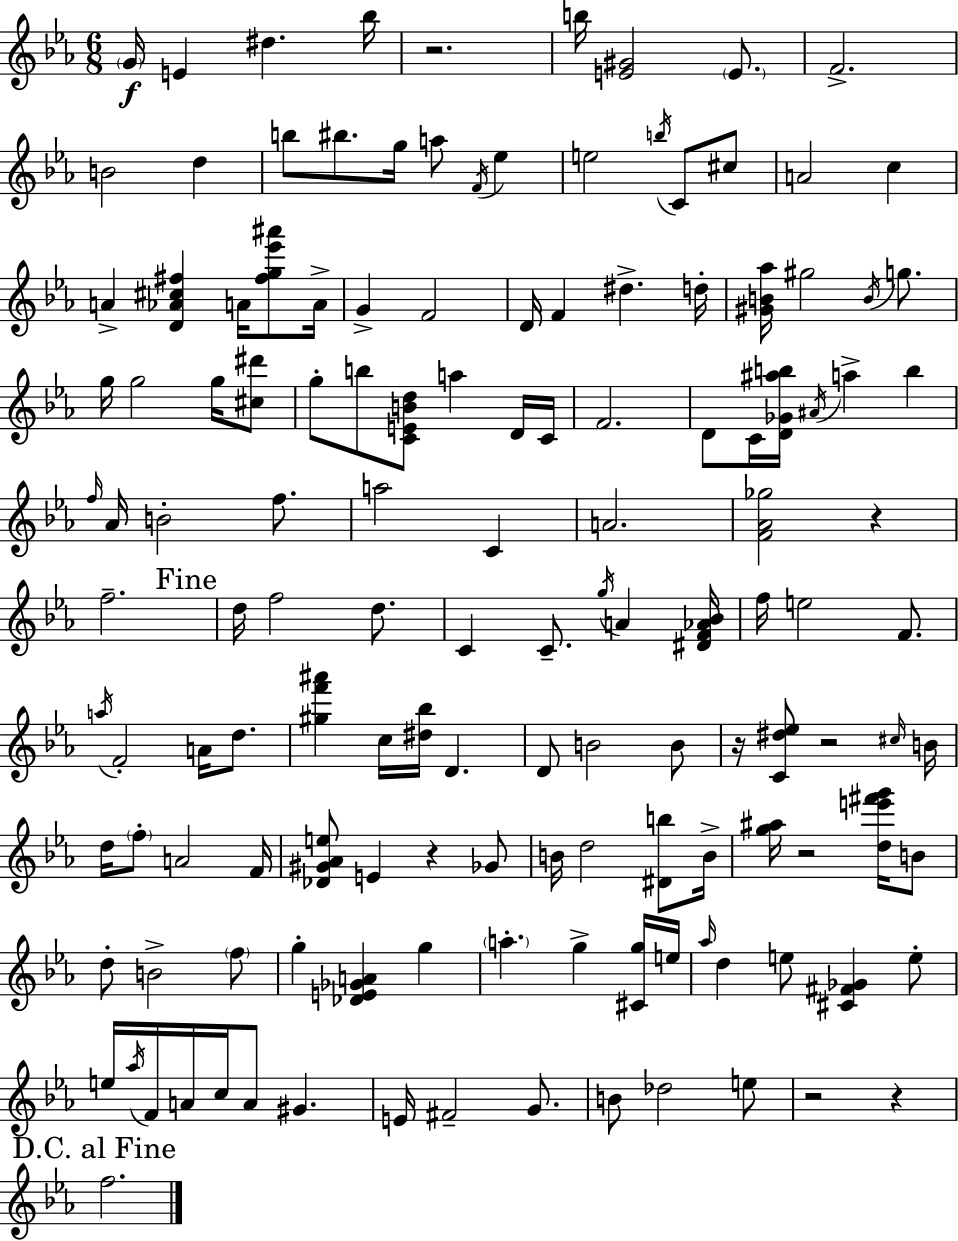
G4/s E4/q D#5/q. Bb5/s R/h. B5/s [E4,G#4]/h E4/e. F4/h. B4/h D5/q B5/e B#5/e. G5/s A5/e {F4/s} Eb5/q E5/h {B5/s} C4/e C#5/e A4/h C5/q A4/q [D4,Ab4,C#5,F#5]/q A4/s [F#5,G5,Eb6,A#6]/e A4/s G4/q F4/h D4/s F4/q D#5/q. D5/s [G#4,B4,Ab5]/s G#5/h {B4/s} G5/e. G5/s G5/h G5/s [C#5,D#6]/e G5/e B5/e [C4,E4,B4,D5]/e A5/q D4/s C4/s F4/h. D4/e C4/s [D4,Gb4,A#5,B5]/s {A#4/s} A5/q B5/q {F5/s} Ab4/s B4/h F5/e. A5/h C4/q A4/h. [F4,Ab4,Gb5]/h R/q F5/h. D5/s F5/h D5/e. C4/q C4/e. {G5/s} A4/q [D#4,F4,Ab4,Bb4]/s F5/s E5/h F4/e. {A5/s} F4/h A4/s D5/e. [G#5,F6,A#6]/q C5/s [D#5,Bb5]/s D4/q. D4/e B4/h B4/e R/s [C4,D#5,Eb5]/e R/h {C#5/s} B4/s D5/s F5/e A4/h F4/s [Db4,G#4,Ab4,E5]/e E4/q R/q Gb4/e B4/s D5/h [D#4,B5]/e B4/s [G5,A#5]/s R/h [D5,E6,F#6,G6]/s B4/e D5/e B4/h F5/e G5/q [Db4,E4,Gb4,A4]/q G5/q A5/q. G5/q [C#4,G5]/s E5/s {Ab5/s} D5/q E5/e [C#4,F#4,Gb4]/q E5/e E5/s {Ab5/s} F4/s A4/s C5/s A4/e G#4/q. E4/s F#4/h G4/e. B4/e Db5/h E5/e R/h R/q F5/h.